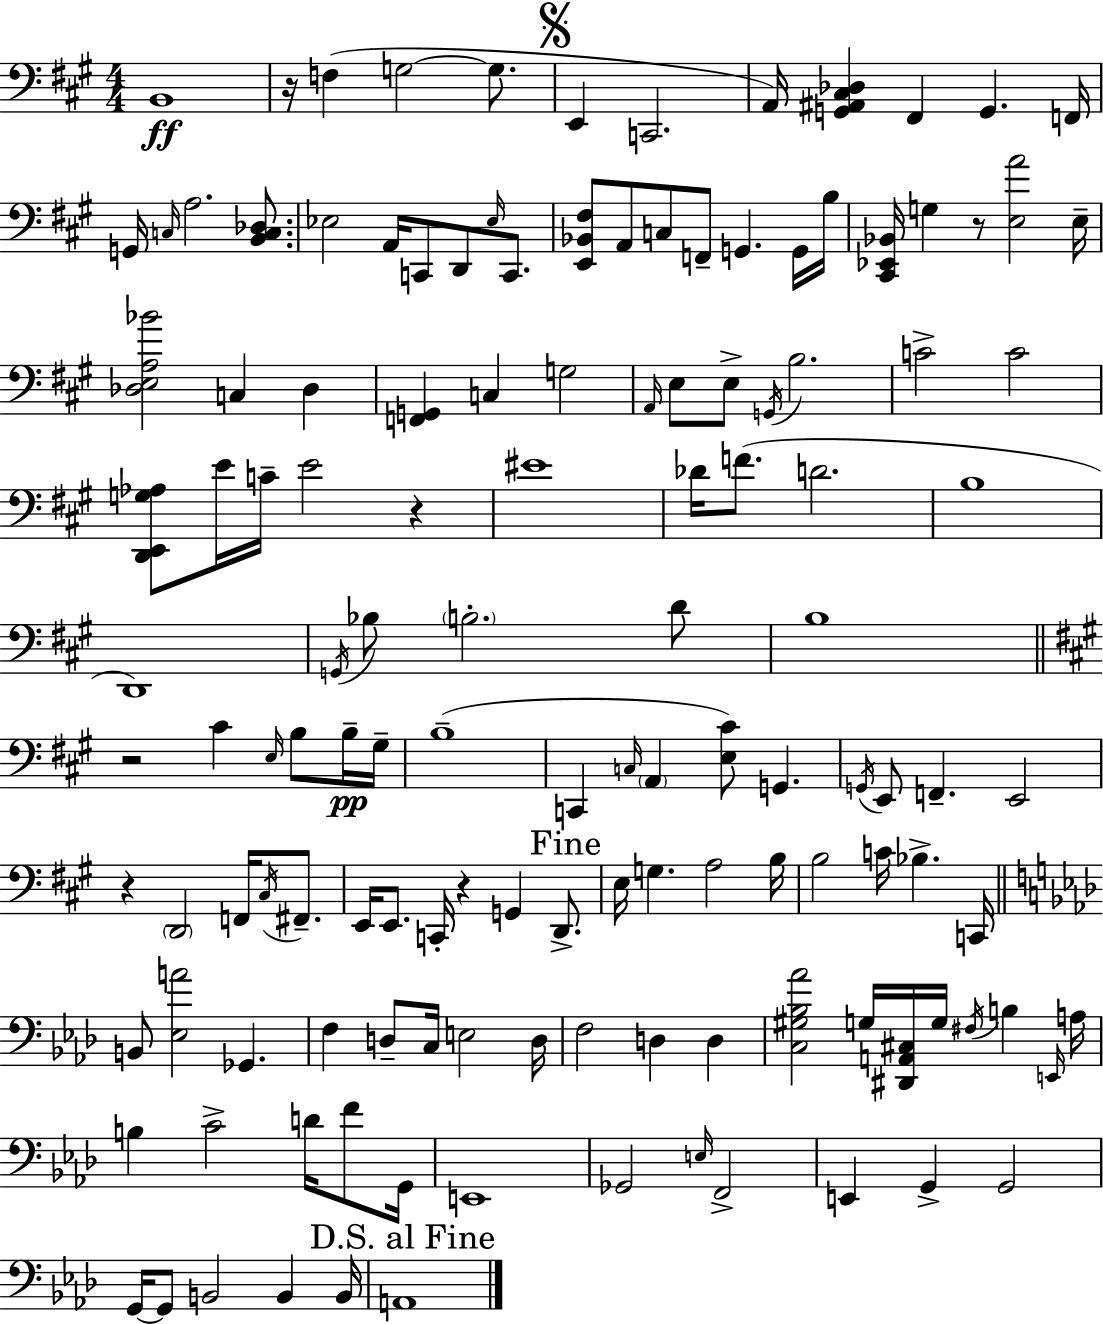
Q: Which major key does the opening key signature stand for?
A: A major